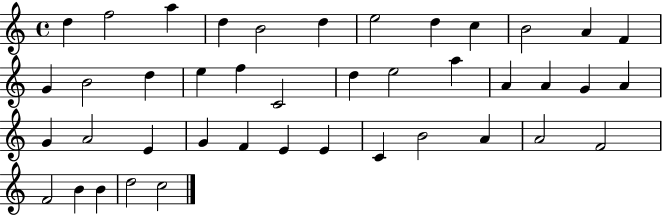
X:1
T:
M:C
L:1/8
K:C
d2 f4 a2 | d2 B4 d2 | e4 d2 c2 | B4 A2 F2 |
G2 B4 d2 | e2 f2 C4 | d2 e4 a2 | A2 A2 G2 A2 |
G2 A4 E2 | G2 F2 E2 E2 | C2 B4 A2 | A4 F4 |
F4 B2 B2 | d4 c4 |]